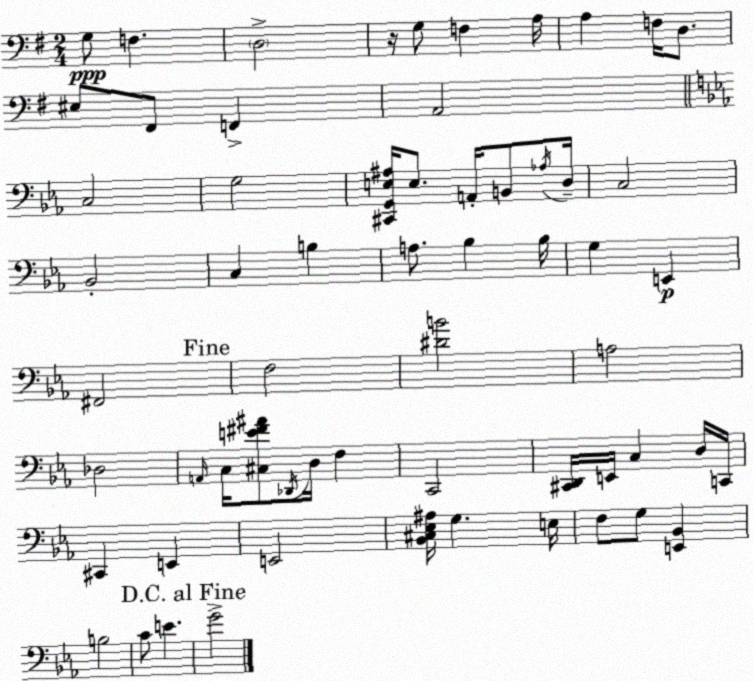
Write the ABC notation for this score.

X:1
T:
M:2/4
L:1/8
K:G clef=bass
!ppp!G, =F,3 | !accent!D,4 | z/2 G, =F,2 A,/2 | A,2 =F,/2 D,3/2 |
^E, F,, !accent!=F,,2 | A,,4 ||
K:Eb clef=bass
C,4 | G,4 | [^C,,G,,=E,^A,]/2 =E,3/2 .=A,,/2 =B,, {/_A,/2} !tenuto!D,/2 | C,4 |
.B,,4 | C,2 =B,2 | =A,3/2 B,2 B,/2 | G,2 !p!=E,,2 |
^F,,4 "^Fine"| F,4 | [^D=B]4 | =A,4 |
_D,4 | {=A,,/2} C,/2 [^C,=E^F^A] {/_D,,/2} =D,/2 =F,2 | C,,4 | [^C,,D,,]/2 =E,,/2 =C,2 D,/2 =C,,/2 |
^C,,2 =E,,2 | =E,,4 | [B,,^C,E,^A,]/2 G,3 =E,/2 | F, G, [=E,,B,,]2 |
=B,4 | C =E3 | !accent!G4 "^D.C. al Fine"|]